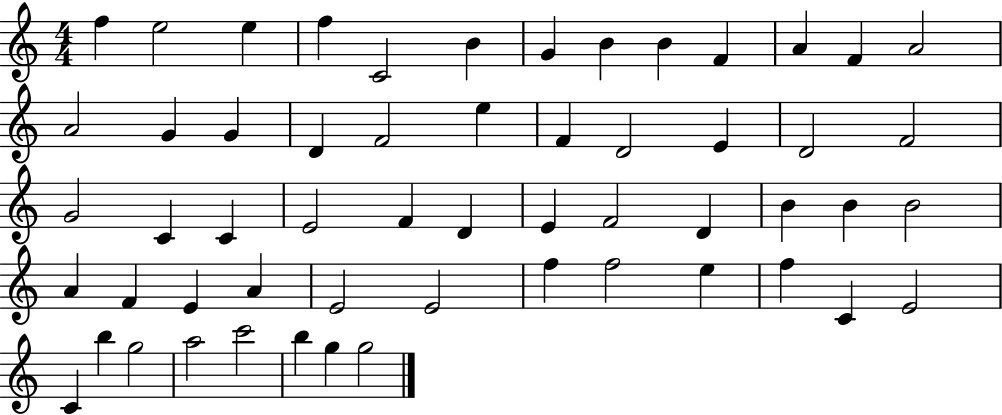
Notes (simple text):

F5/q E5/h E5/q F5/q C4/h B4/q G4/q B4/q B4/q F4/q A4/q F4/q A4/h A4/h G4/q G4/q D4/q F4/h E5/q F4/q D4/h E4/q D4/h F4/h G4/h C4/q C4/q E4/h F4/q D4/q E4/q F4/h D4/q B4/q B4/q B4/h A4/q F4/q E4/q A4/q E4/h E4/h F5/q F5/h E5/q F5/q C4/q E4/h C4/q B5/q G5/h A5/h C6/h B5/q G5/q G5/h